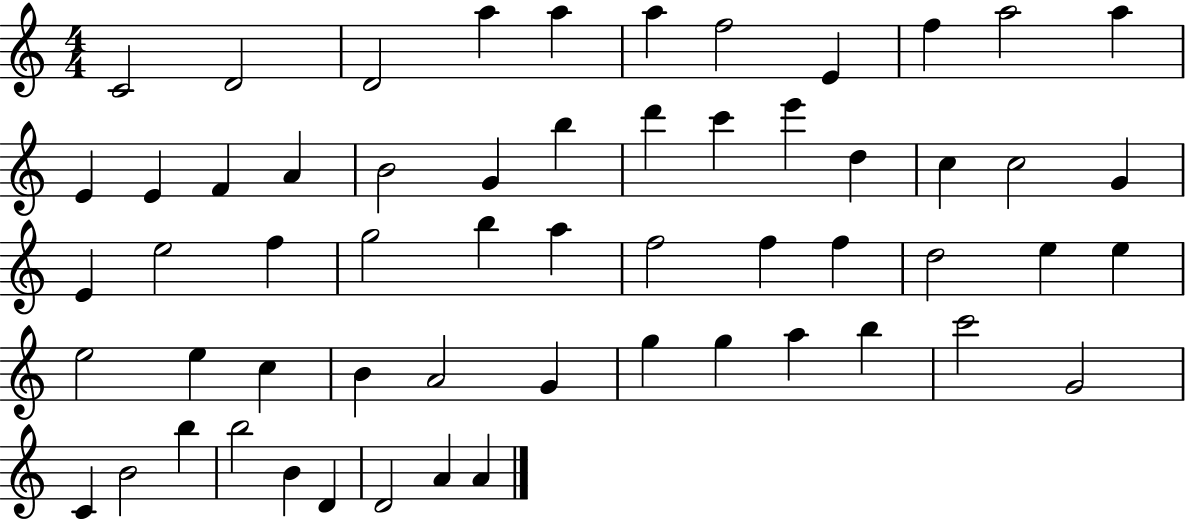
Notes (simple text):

C4/h D4/h D4/h A5/q A5/q A5/q F5/h E4/q F5/q A5/h A5/q E4/q E4/q F4/q A4/q B4/h G4/q B5/q D6/q C6/q E6/q D5/q C5/q C5/h G4/q E4/q E5/h F5/q G5/h B5/q A5/q F5/h F5/q F5/q D5/h E5/q E5/q E5/h E5/q C5/q B4/q A4/h G4/q G5/q G5/q A5/q B5/q C6/h G4/h C4/q B4/h B5/q B5/h B4/q D4/q D4/h A4/q A4/q